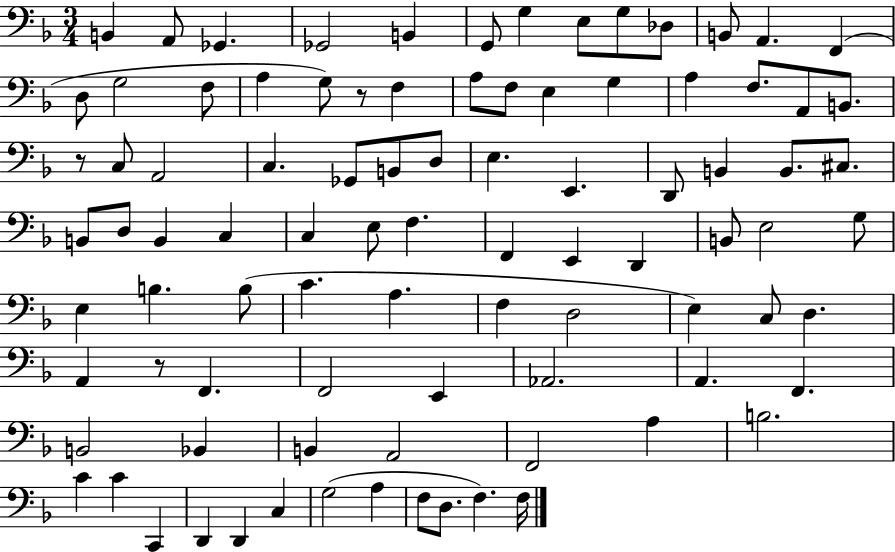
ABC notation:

X:1
T:
M:3/4
L:1/8
K:F clef=bass
=B,,2 A,, _G,,3 | _G,,4 =B,,2 | G,, G,2 E, G, _D, | =B,, A,,3 (F,,2 |
D, G,4 F, | A,2 G,) z F,2 | A, F, E,2 G,2 | A,2 F,3/2 A,, =B,,3/2 |
z C, A,,4 | C,3 _G,, =B,, D, | E,3 E,,3 | D,, =B,,2 =B,,3/2 ^C,3/2 |
=B,, D, =B,,2 C,2 | C,2 E, F,3 | F,,2 E,,2 D,,2 | =B,, E,4 G, |
E,2 =B,3 (=B, | C3 A,3 | F,2 D,4 | E,2) C, D,3 |
A,,2 z F,,3 | F,,4 E,,2 | _A,,6 | A,,3 F,,3 |
=B,,4 _B,,2 | =B,,2 A,,4 | F,,4 A,2 | =B,6 |
C2 C2 C,,2 | D,,2 D,,2 C,2 | (G,4 A,2 | F, D,3/2 F,3) F,/2 |]